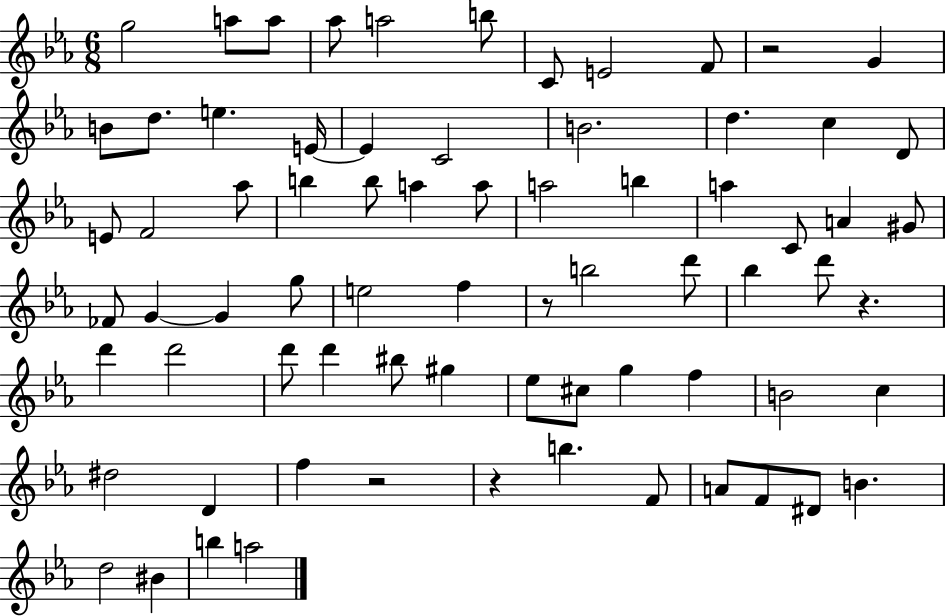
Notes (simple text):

G5/h A5/e A5/e Ab5/e A5/h B5/e C4/e E4/h F4/e R/h G4/q B4/e D5/e. E5/q. E4/s E4/q C4/h B4/h. D5/q. C5/q D4/e E4/e F4/h Ab5/e B5/q B5/e A5/q A5/e A5/h B5/q A5/q C4/e A4/q G#4/e Fb4/e G4/q G4/q G5/e E5/h F5/q R/e B5/h D6/e Bb5/q D6/e R/q. D6/q D6/h D6/e D6/q B#5/e G#5/q Eb5/e C#5/e G5/q F5/q B4/h C5/q D#5/h D4/q F5/q R/h R/q B5/q. F4/e A4/e F4/e D#4/e B4/q. D5/h B#4/q B5/q A5/h